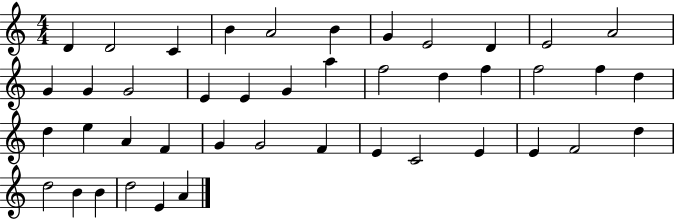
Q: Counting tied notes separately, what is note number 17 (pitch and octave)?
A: G4